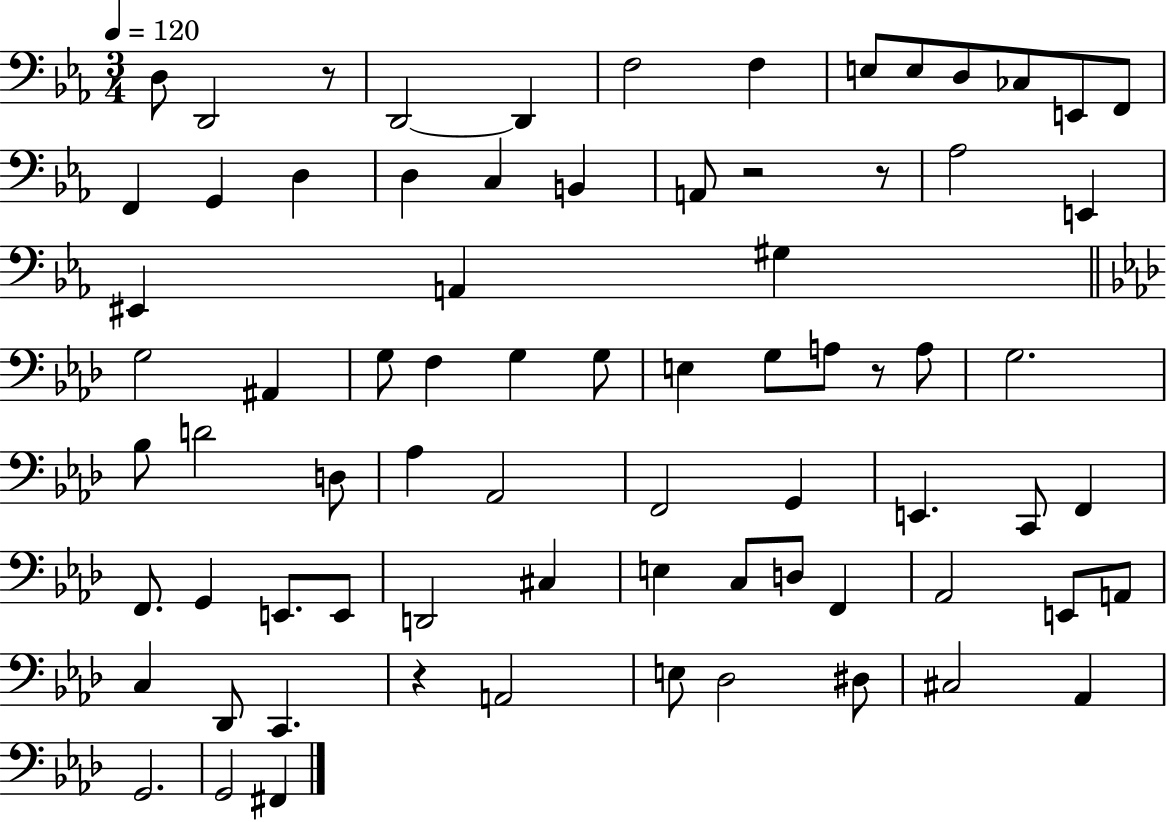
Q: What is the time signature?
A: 3/4